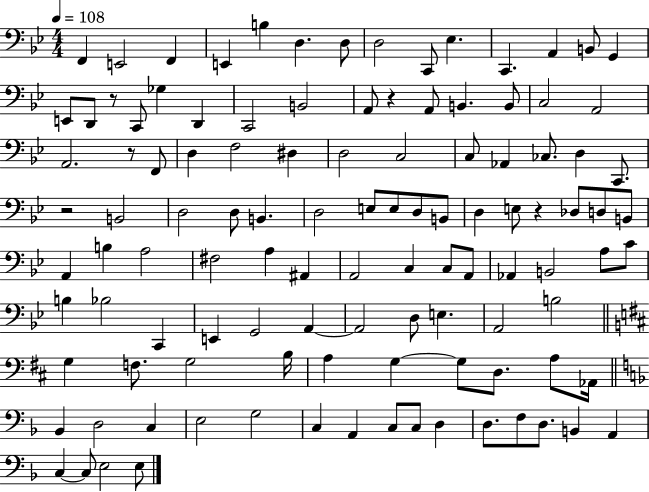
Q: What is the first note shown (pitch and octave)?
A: F2